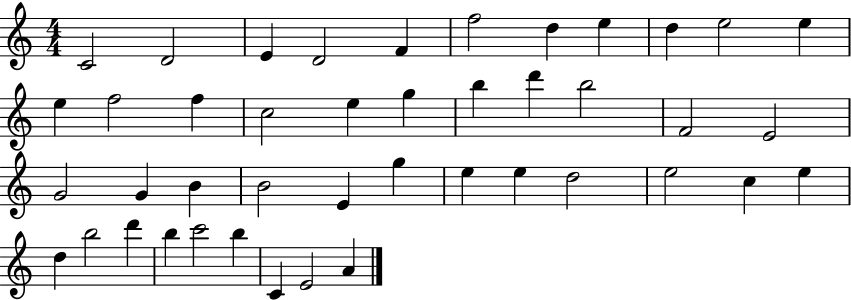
X:1
T:
M:4/4
L:1/8
K:C
C4 D4 | E2 D4 F2 | f4 d2 e2 | d2 e4 e2 |
e2 f4 f2 | c4 e2 g2 | b2 d'2 b4 | F4 E4 |
G4 G2 B2 | B4 E2 g2 | e2 e2 d4 | e4 c2 e2 |
d2 b4 d'2 | b2 c'4 b2 | C2 E4 A2 |]